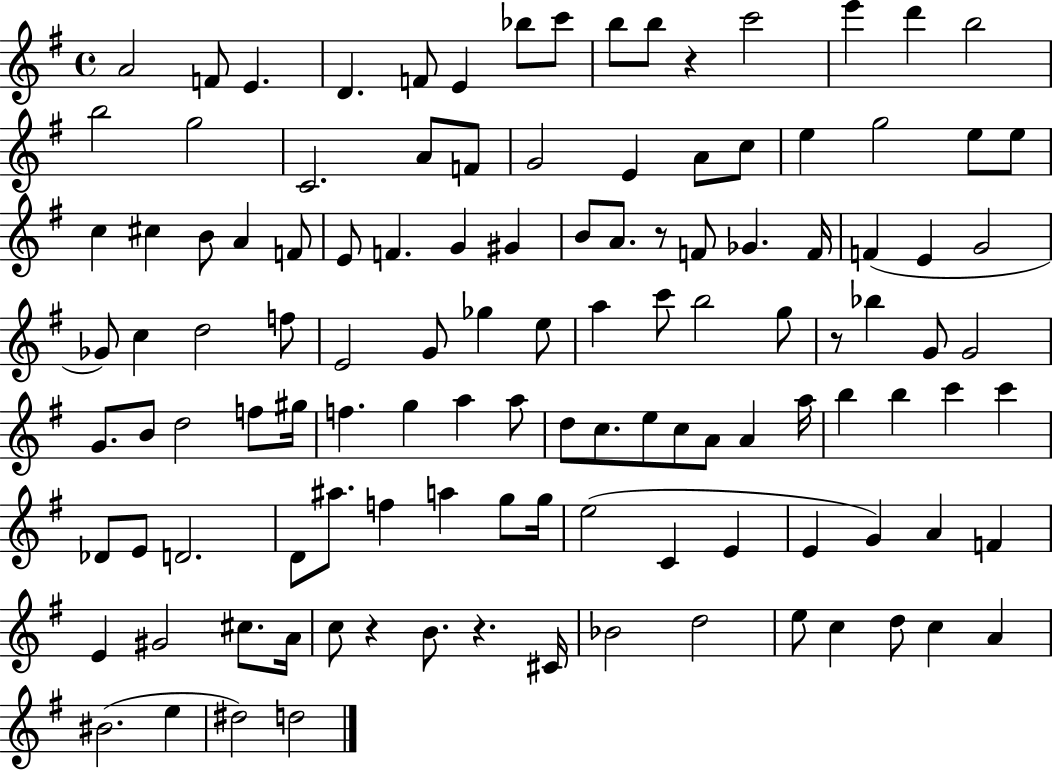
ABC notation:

X:1
T:
M:C
L:1/8
K:G
A4 =F E3 | D3 =F E2 _b c' | b b z2 c'4 | e'2 d'2 b4 |
b4 g4 | C6 A =F | G4 E2 A c | e2 g4 e e |
c2 ^c2 B A2 =F | E =F3 G2 ^G2 | B A3/2 z =F _G3 =F/2 | (=F2 E2 G4 |
_G) c2 d4 =f | E4 G _g2 e | a2 c' b4 g | z _b2 G G4 |
G3/2 B d4 =f ^g/2 | =f3 g2 a2 a | d c3/2 e c A A2 a/2 | b2 b2 c'2 c'2 |
_D E =D6 | D ^a3/2 =f2 =a2 g g/2 | (e4 C2 E2 | E2 G2) A2 =F2 |
E2 ^G4 ^c3/2 A/2 | c z2 B3/2 z3 ^C/2 | _B4 d4 | e c2 d c2 A2 |
(^B6 e2 | ^d4) =d4 |]